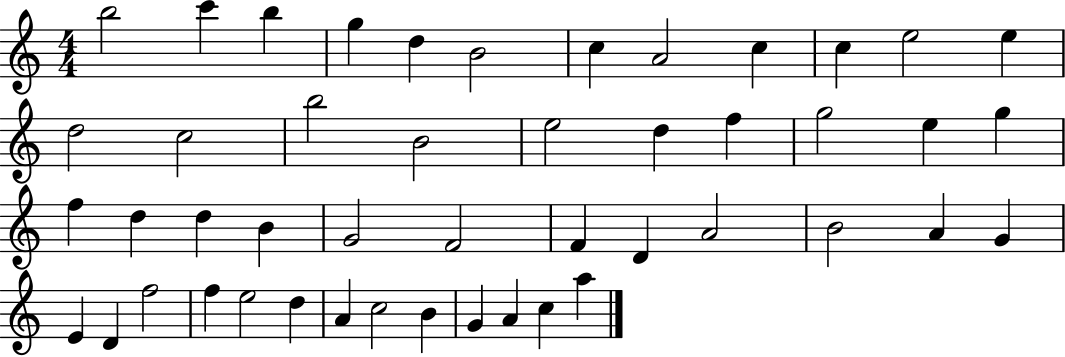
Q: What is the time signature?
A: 4/4